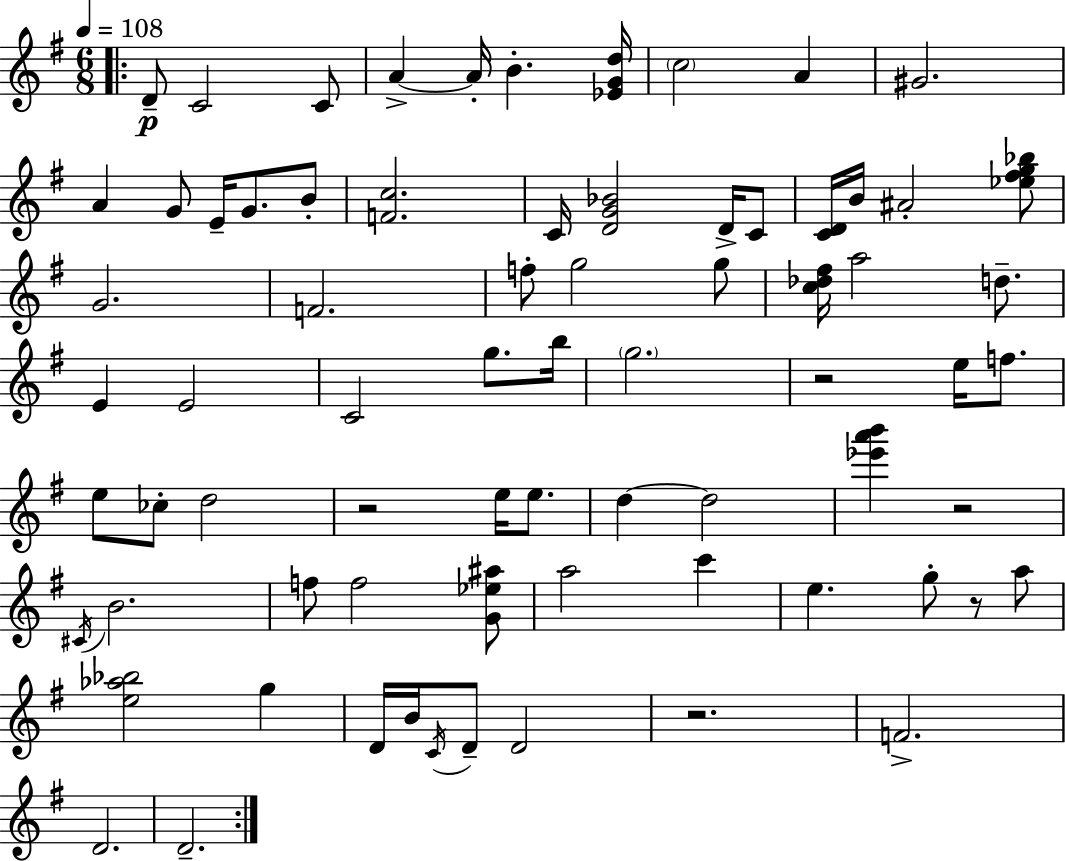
{
  \clef treble
  \numericTimeSignature
  \time 6/8
  \key e \minor
  \tempo 4 = 108
  \repeat volta 2 { \bar ".|:" d'8--\p c'2 c'8 | a'4->~ a'16-. b'4.-. <ees' g' d''>16 | \parenthesize c''2 a'4 | gis'2. | \break a'4 g'8 e'16-- g'8. b'8-. | <f' c''>2. | c'16 <d' g' bes'>2 d'16-> c'8 | <c' d'>16 b'16 ais'2-. <ees'' fis'' g'' bes''>8 | \break g'2. | f'2. | f''8-. g''2 g''8 | <c'' des'' fis''>16 a''2 d''8.-- | \break e'4 e'2 | c'2 g''8. b''16 | \parenthesize g''2. | r2 e''16 f''8. | \break e''8 ces''8-. d''2 | r2 e''16 e''8. | d''4~ d''2 | <ees''' a''' b'''>4 r2 | \break \acciaccatura { cis'16 } b'2. | f''8 f''2 <g' ees'' ais''>8 | a''2 c'''4 | e''4. g''8-. r8 a''8 | \break <e'' aes'' bes''>2 g''4 | d'16 b'16 \acciaccatura { c'16 } d'8-- d'2 | r2. | f'2.-> | \break d'2. | d'2.-- | }
}